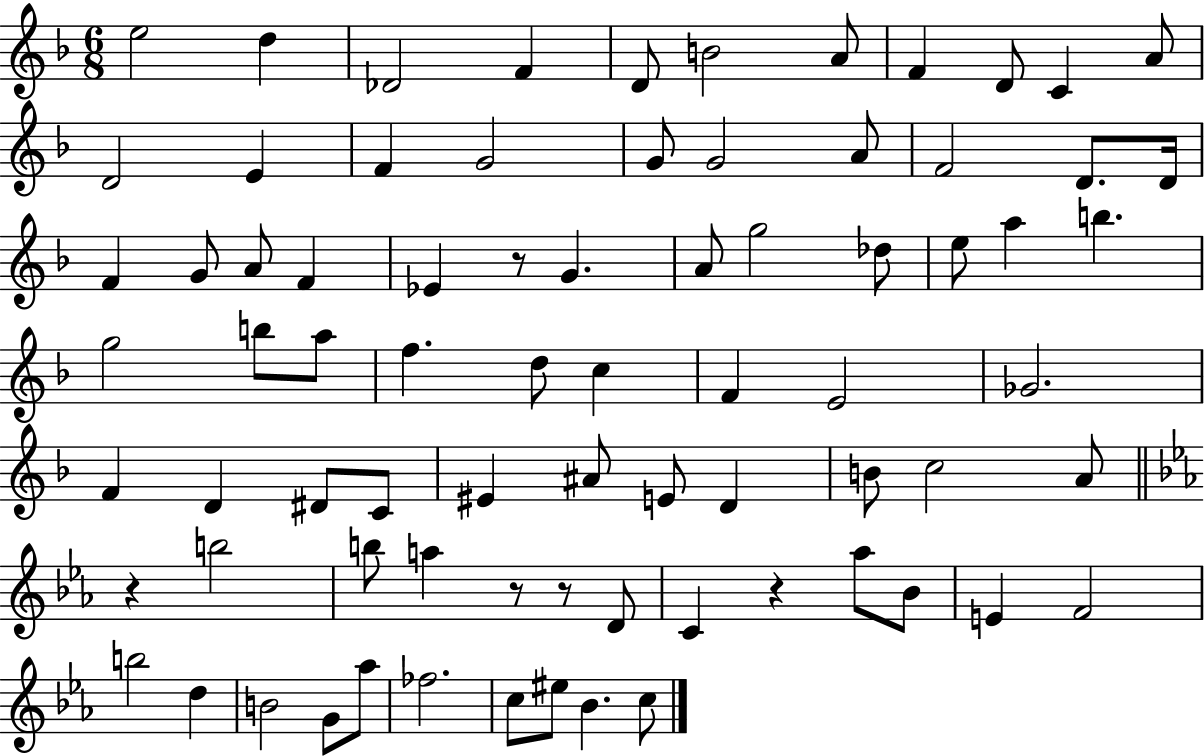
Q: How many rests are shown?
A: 5